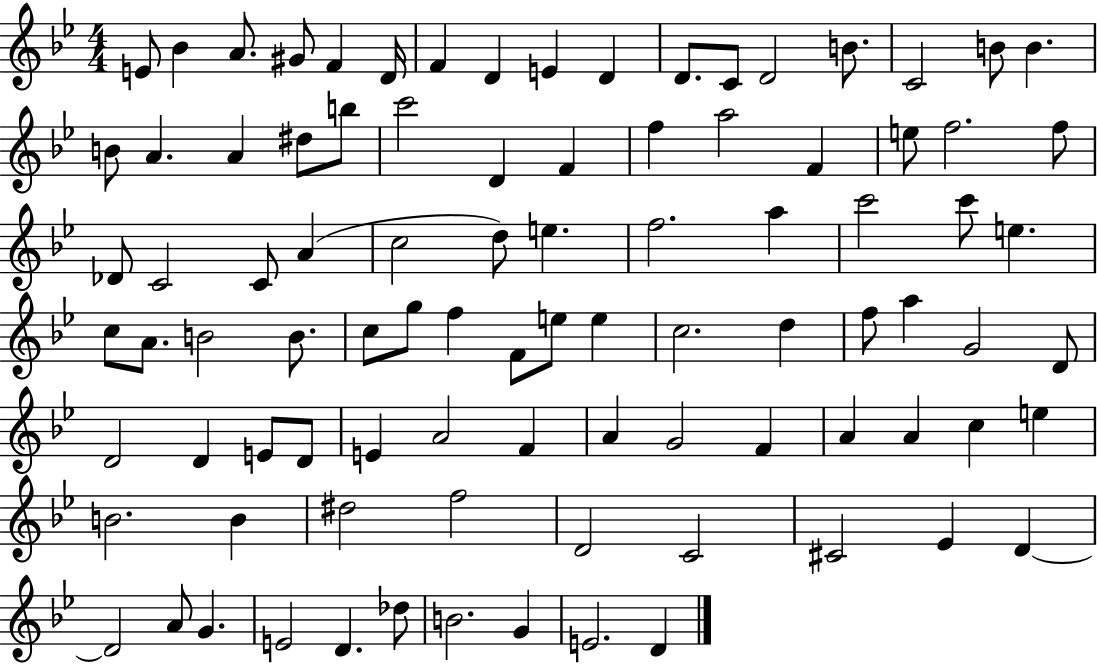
{
  \clef treble
  \numericTimeSignature
  \time 4/4
  \key bes \major
  e'8 bes'4 a'8. gis'8 f'4 d'16 | f'4 d'4 e'4 d'4 | d'8. c'8 d'2 b'8. | c'2 b'8 b'4. | \break b'8 a'4. a'4 dis''8 b''8 | c'''2 d'4 f'4 | f''4 a''2 f'4 | e''8 f''2. f''8 | \break des'8 c'2 c'8 a'4( | c''2 d''8) e''4. | f''2. a''4 | c'''2 c'''8 e''4. | \break c''8 a'8. b'2 b'8. | c''8 g''8 f''4 f'8 e''8 e''4 | c''2. d''4 | f''8 a''4 g'2 d'8 | \break d'2 d'4 e'8 d'8 | e'4 a'2 f'4 | a'4 g'2 f'4 | a'4 a'4 c''4 e''4 | \break b'2. b'4 | dis''2 f''2 | d'2 c'2 | cis'2 ees'4 d'4~ | \break d'2 a'8 g'4. | e'2 d'4. des''8 | b'2. g'4 | e'2. d'4 | \break \bar "|."
}